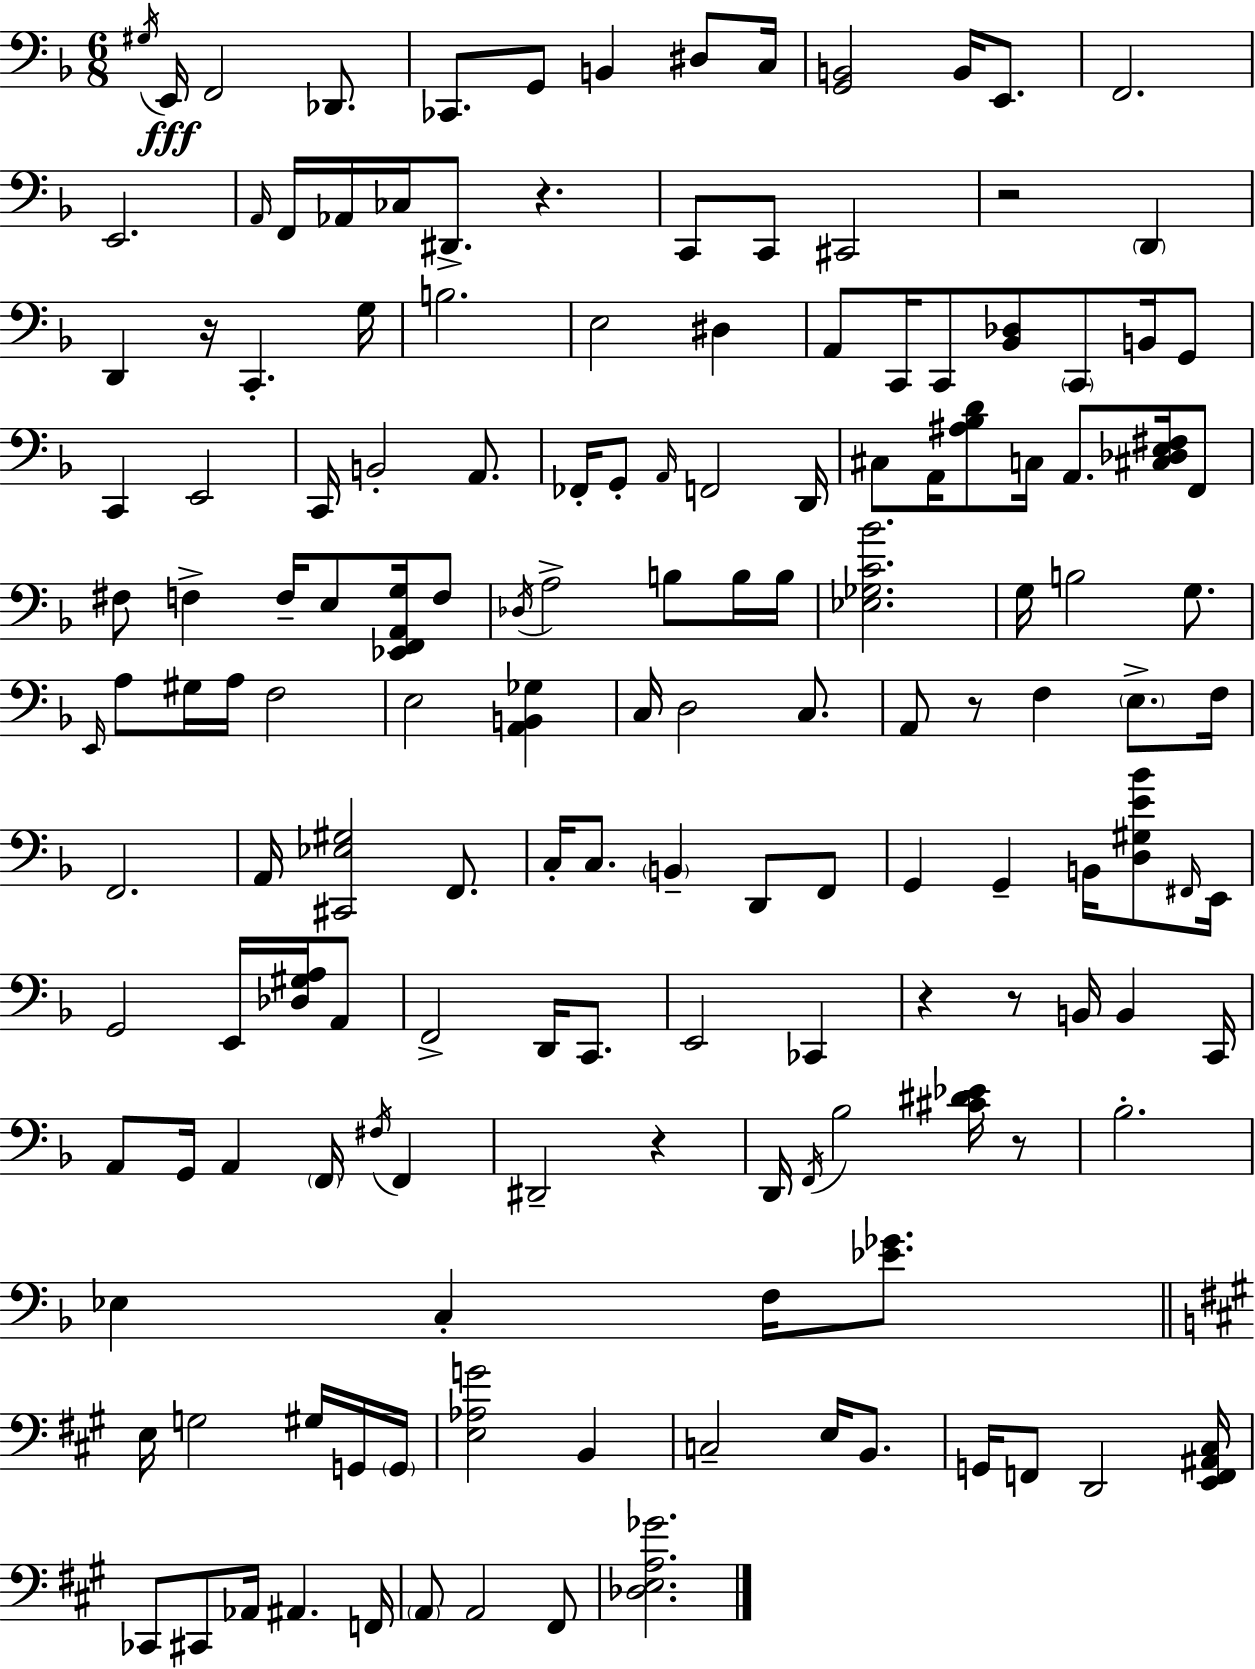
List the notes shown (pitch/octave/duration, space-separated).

{G#3/s} E2/s F2/h Db2/e. Cb2/e. G2/e B2/q D#3/e C3/s [G2,B2]/h B2/s E2/e. F2/h. E2/h. {A2/s} F2/s Ab2/s Cb3/s D#2/e. R/q. C2/e C2/e C#2/h R/h D2/q D2/q R/s C2/q. G3/s B3/h. E3/h D#3/q A2/e C2/s C2/e [Bb2,Db3]/e C2/e B2/s G2/e C2/q E2/h C2/s B2/h A2/e. Fb2/s G2/e {A2/s} F2/h D2/s C#3/e A2/s [A#3,Bb3,D4]/e C3/s A2/e. [C#3,Db3,E3,F#3]/s F2/e F#3/e F3/q F3/s E3/e [Eb2,F2,A2,G3]/s F3/e {Db3/s} A3/h B3/e B3/s B3/s [Eb3,Gb3,C4,Bb4]/h. G3/s B3/h G3/e. {E2/s} A3/e G#3/s A3/s F3/h E3/h [A2,B2,Gb3]/q C3/s D3/h C3/e. A2/e R/e F3/q E3/e. F3/s F2/h. A2/s [C#2,Eb3,G#3]/h F2/e. C3/s C3/e. B2/q D2/e F2/e G2/q G2/q B2/s [D3,G#3,E4,Bb4]/e {F#2/s} E2/s G2/h E2/s [Db3,G#3,A3]/s A2/e F2/h D2/s C2/e. E2/h Cb2/q R/q R/e B2/s B2/q C2/s A2/e G2/s A2/q F2/s {F#3/s} F2/q D#2/h R/q D2/s {F2/s} Bb3/h [C#4,D#4,Eb4]/s R/e Bb3/h. Eb3/q C3/q F3/s [Eb4,Gb4]/e. E3/s G3/h G#3/s G2/s G2/s [E3,Ab3,G4]/h B2/q C3/h E3/s B2/e. G2/s F2/e D2/h [E2,F2,A#2,C#3]/s Cb2/e C#2/e Ab2/s A#2/q. F2/s A2/e A2/h F#2/e [Db3,E3,A3,Gb4]/h.